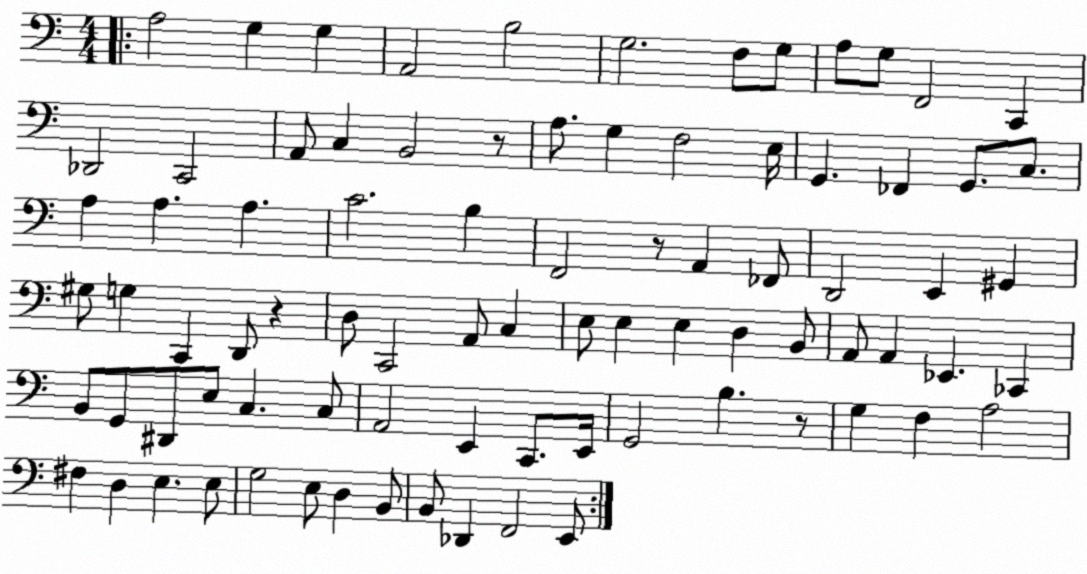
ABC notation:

X:1
T:
M:4/4
L:1/8
K:C clef=bass
|: A,4 G,2 G,2 | A,,4 B,4 | G,6 F, G, | A, G, F,,4 C,,2 |
_D,,4 C,,4 | A,, C,2 B,,4 z | A,3/2 G,2 F,4 E,/2 | G,,3 _F,,2 G,,3/2 C,3/2 |
A,2 A,3 A,3 | C6 B,2 | F,,4 z A,,2 _F,, | D,,4 E,,2 ^G,,2 |
^G, =G,2 C,,2 D,, z2 | D, C,,4 A,, C,2 | E, E,2 E,2 D,2 B,, | A,, A,,2 _E,,3 _C,,2 |
B,, G,, ^D,, E, C,3 C, | A,,4 E,,2 C,,3/2 E,,/2 | G,,4 B,3 z | G,2 F,2 A,4 |
^F,2 D,2 E,3 E, | G,4 E, D,2 B,, | B,, _D,,2 F,,4 E,, :|